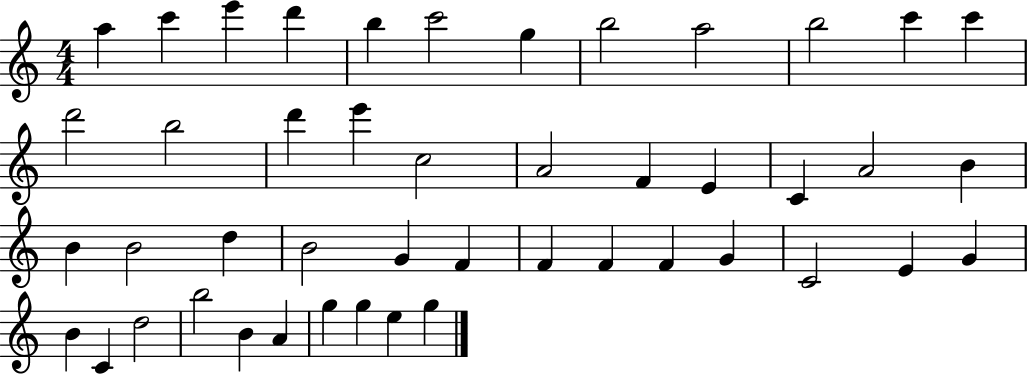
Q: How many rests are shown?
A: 0